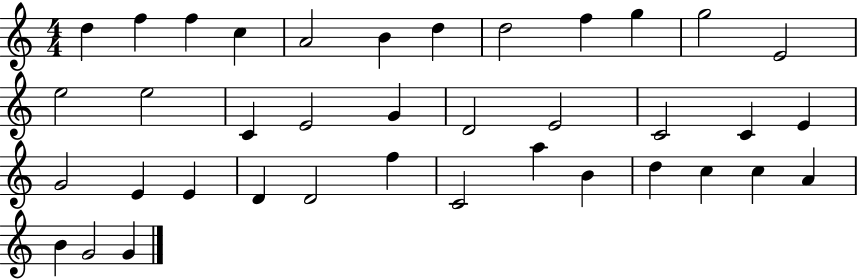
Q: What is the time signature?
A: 4/4